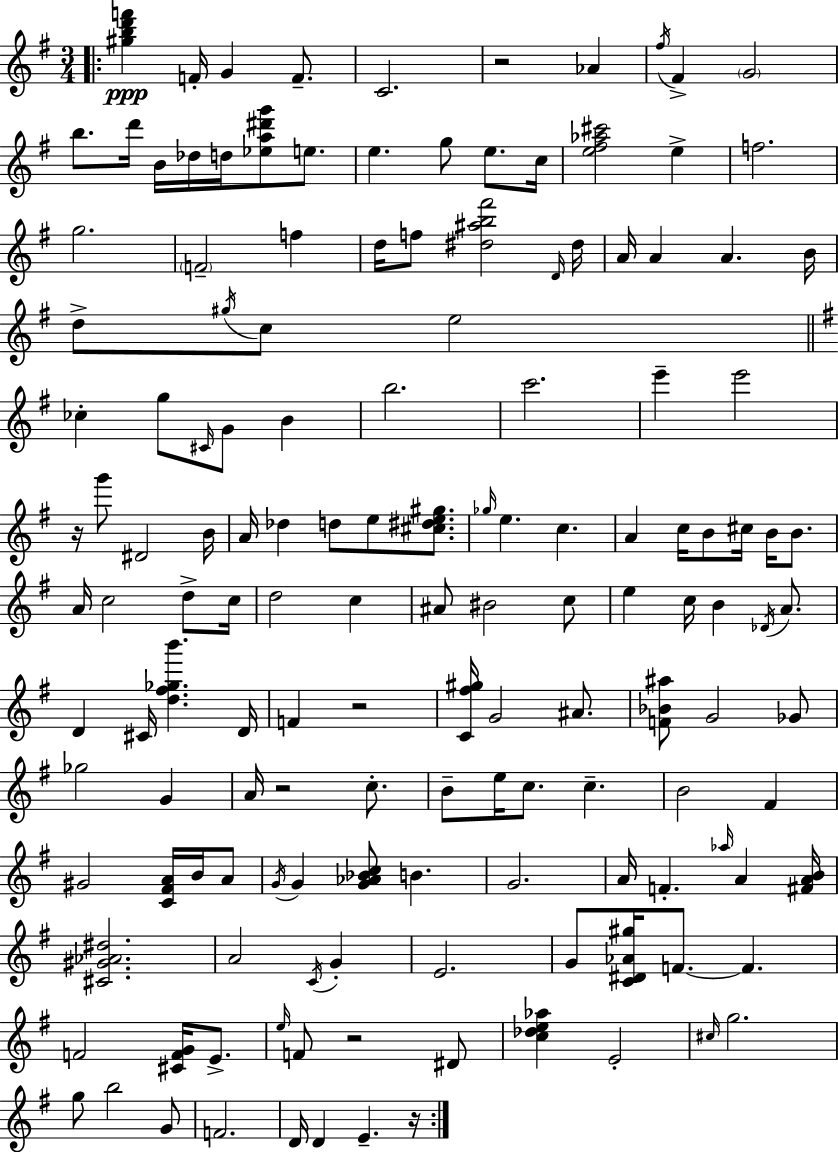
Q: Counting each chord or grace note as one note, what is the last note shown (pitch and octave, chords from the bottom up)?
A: E4